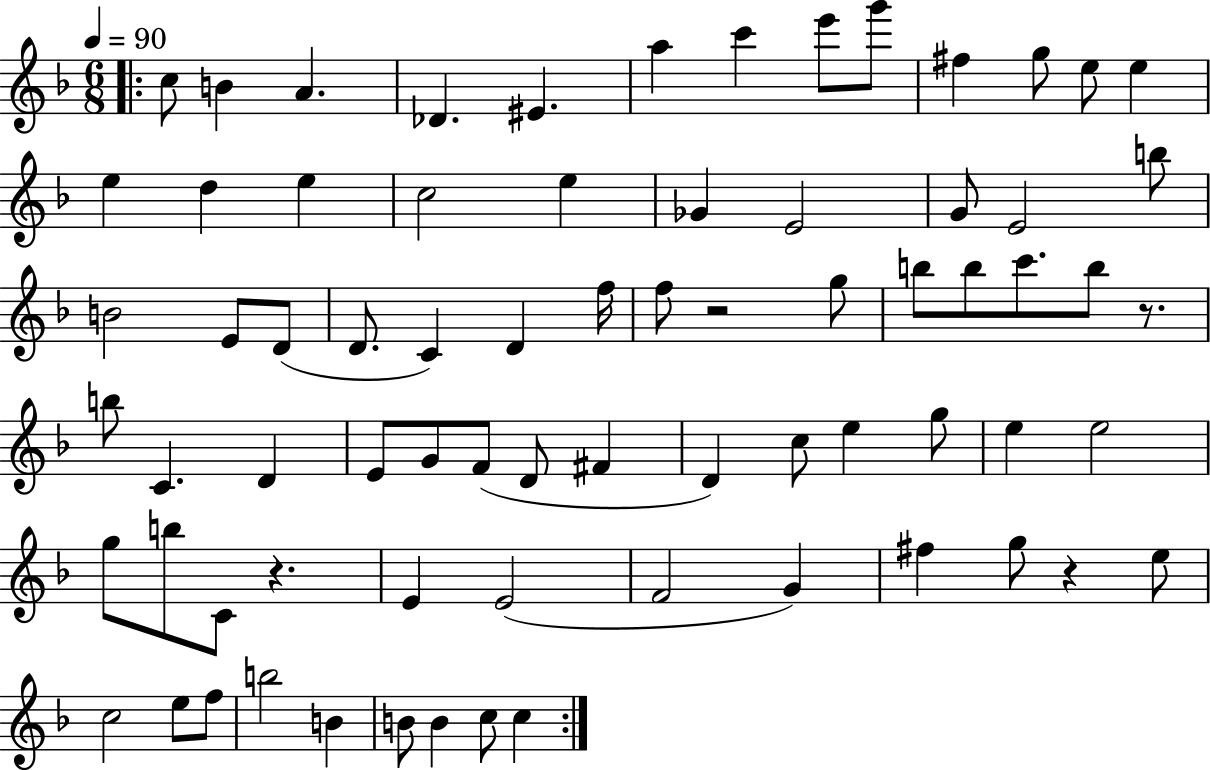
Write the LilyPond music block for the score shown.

{
  \clef treble
  \numericTimeSignature
  \time 6/8
  \key f \major
  \tempo 4 = 90
  \repeat volta 2 { \bar ".|:" c''8 b'4 a'4. | des'4. eis'4. | a''4 c'''4 e'''8 g'''8 | fis''4 g''8 e''8 e''4 | \break e''4 d''4 e''4 | c''2 e''4 | ges'4 e'2 | g'8 e'2 b''8 | \break b'2 e'8 d'8( | d'8. c'4) d'4 f''16 | f''8 r2 g''8 | b''8 b''8 c'''8. b''8 r8. | \break b''8 c'4. d'4 | e'8 g'8 f'8( d'8 fis'4 | d'4) c''8 e''4 g''8 | e''4 e''2 | \break g''8 b''8 c'8 r4. | e'4 e'2( | f'2 g'4) | fis''4 g''8 r4 e''8 | \break c''2 e''8 f''8 | b''2 b'4 | b'8 b'4 c''8 c''4 | }
}